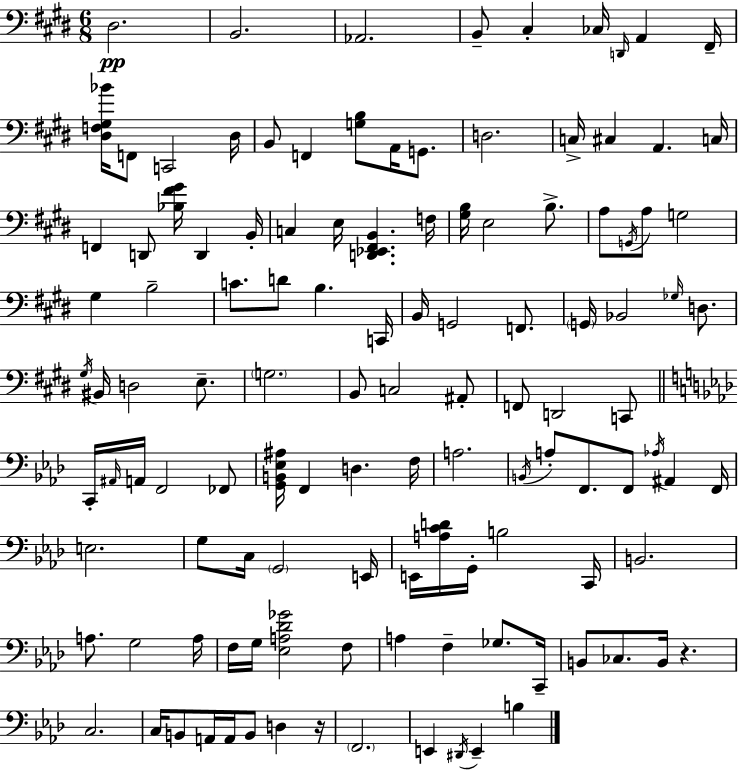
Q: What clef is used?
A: bass